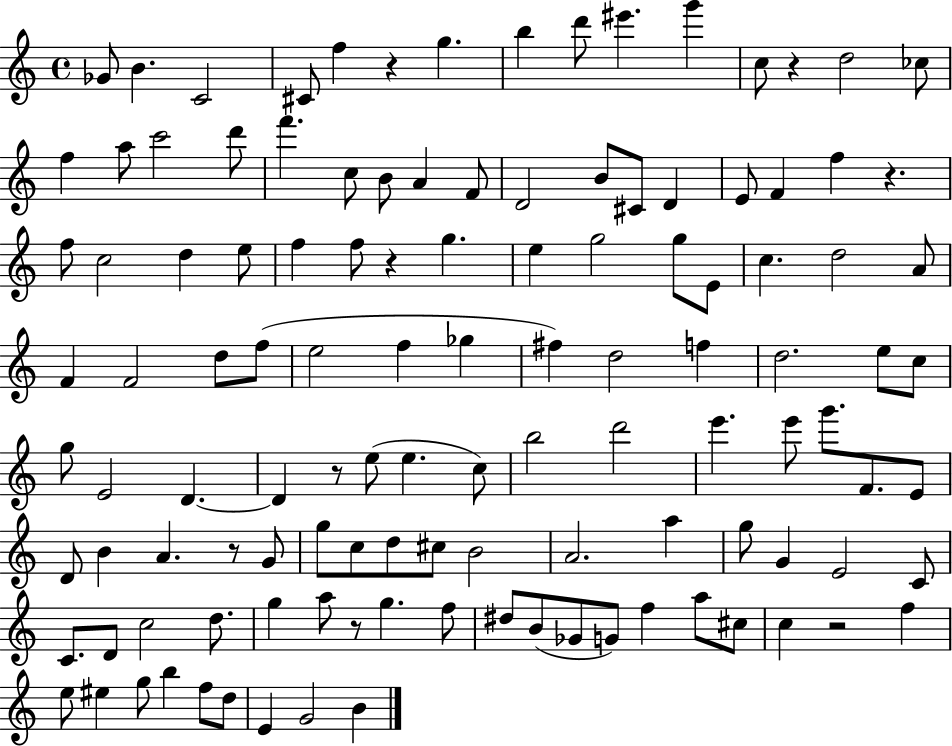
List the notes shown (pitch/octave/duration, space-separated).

Gb4/e B4/q. C4/h C#4/e F5/q R/q G5/q. B5/q D6/e E#6/q. G6/q C5/e R/q D5/h Cb5/e F5/q A5/e C6/h D6/e F6/q. C5/e B4/e A4/q F4/e D4/h B4/e C#4/e D4/q E4/e F4/q F5/q R/q. F5/e C5/h D5/q E5/e F5/q F5/e R/q G5/q. E5/q G5/h G5/e E4/e C5/q. D5/h A4/e F4/q F4/h D5/e F5/e E5/h F5/q Gb5/q F#5/q D5/h F5/q D5/h. E5/e C5/e G5/e E4/h D4/q. D4/q R/e E5/e E5/q. C5/e B5/h D6/h E6/q. E6/e G6/e. F4/e. E4/e D4/e B4/q A4/q. R/e G4/e G5/e C5/e D5/e C#5/e B4/h A4/h. A5/q G5/e G4/q E4/h C4/e C4/e. D4/e C5/h D5/e. G5/q A5/e R/e G5/q. F5/e D#5/e B4/e Gb4/e G4/e F5/q A5/e C#5/e C5/q R/h F5/q E5/e E#5/q G5/e B5/q F5/e D5/e E4/q G4/h B4/q